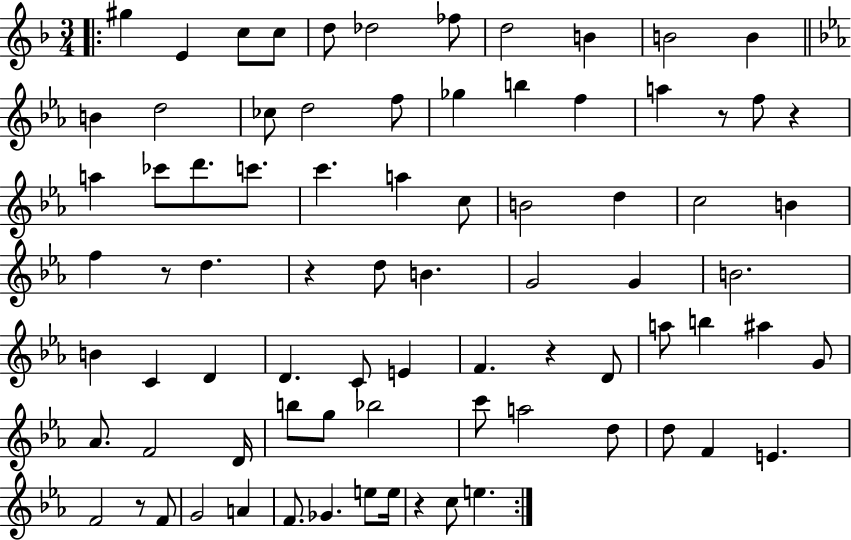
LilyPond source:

{
  \clef treble
  \numericTimeSignature
  \time 3/4
  \key f \major
  \repeat volta 2 { \bar ".|:" gis''4 e'4 c''8 c''8 | d''8 des''2 fes''8 | d''2 b'4 | b'2 b'4 | \break \bar "||" \break \key c \minor b'4 d''2 | ces''8 d''2 f''8 | ges''4 b''4 f''4 | a''4 r8 f''8 r4 | \break a''4 ces'''8 d'''8. c'''8. | c'''4. a''4 c''8 | b'2 d''4 | c''2 b'4 | \break f''4 r8 d''4. | r4 d''8 b'4. | g'2 g'4 | b'2. | \break b'4 c'4 d'4 | d'4. c'8 e'4 | f'4. r4 d'8 | a''8 b''4 ais''4 g'8 | \break aes'8. f'2 d'16 | b''8 g''8 bes''2 | c'''8 a''2 d''8 | d''8 f'4 e'4. | \break f'2 r8 f'8 | g'2 a'4 | f'8. ges'4. e''8 e''16 | r4 c''8 e''4. | \break }
}